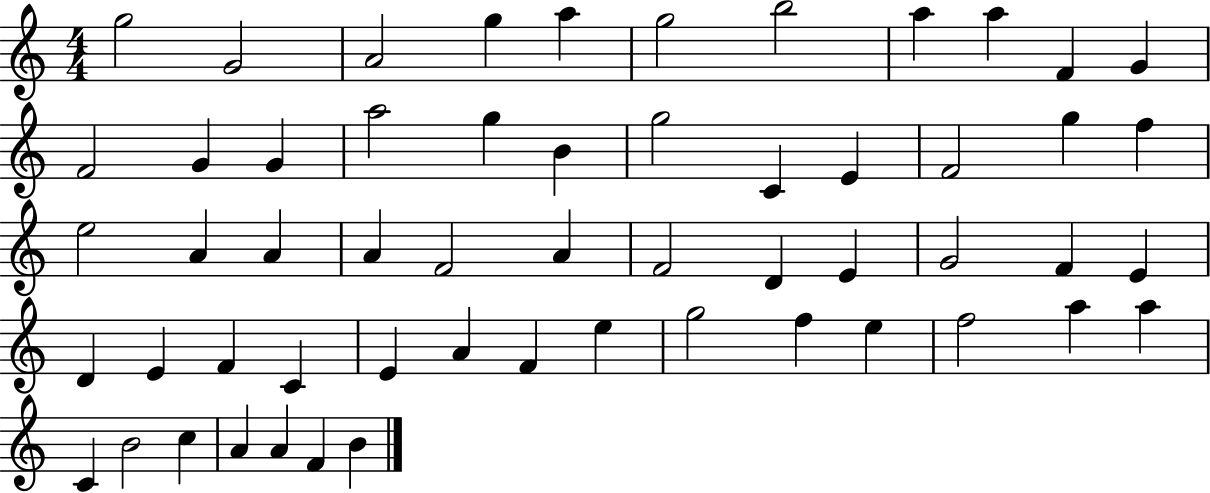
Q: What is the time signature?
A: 4/4